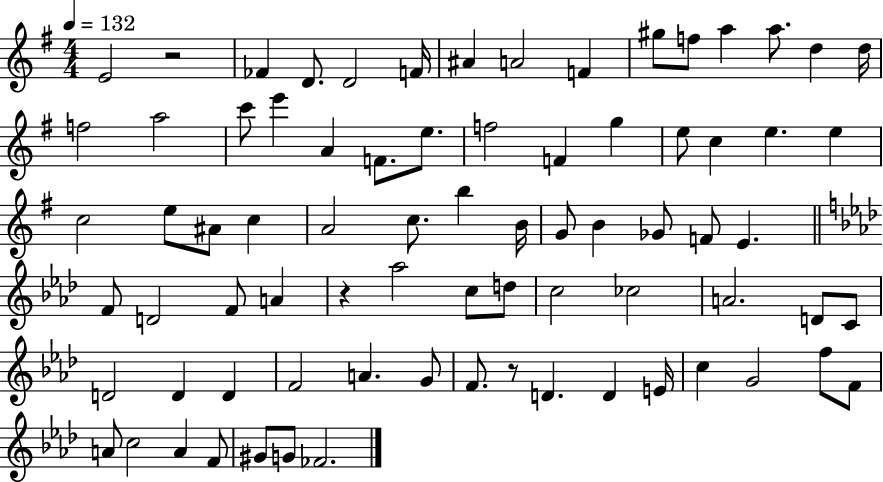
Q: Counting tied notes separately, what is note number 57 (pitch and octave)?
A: F4